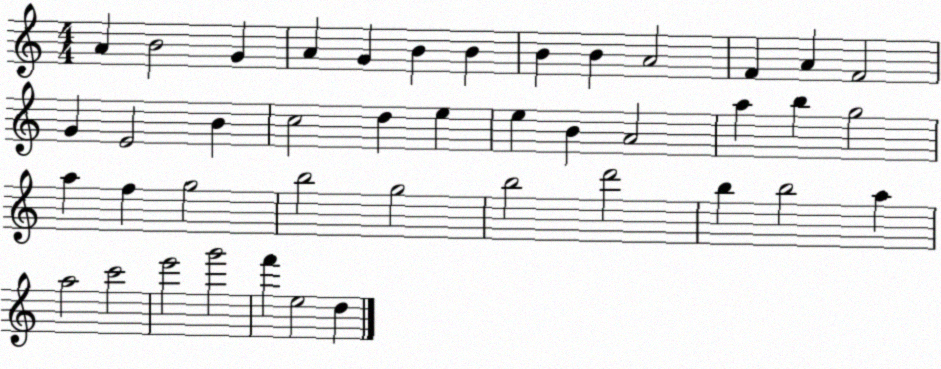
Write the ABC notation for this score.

X:1
T:
M:4/4
L:1/8
K:C
A2 B4 G2 | A2 G2 B2 B2 | B2 B2 A4 | F2 A2 F4 |
G2 E4 B2 | c4 d2 e2 | e2 B2 A4 | a2 b2 g4 |
a2 f2 g4 | b4 g4 | b4 d'4 | b2 b4 a2 |
a4 c'4 | e'4 g'4 | f'2 e4 d2 |]